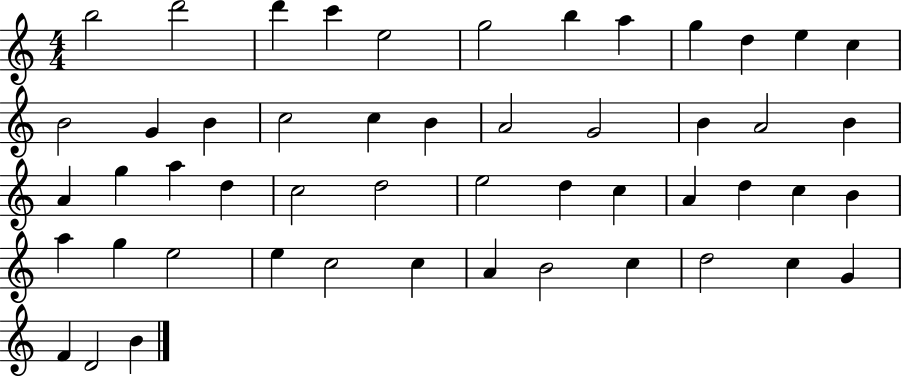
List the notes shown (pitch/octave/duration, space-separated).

B5/h D6/h D6/q C6/q E5/h G5/h B5/q A5/q G5/q D5/q E5/q C5/q B4/h G4/q B4/q C5/h C5/q B4/q A4/h G4/h B4/q A4/h B4/q A4/q G5/q A5/q D5/q C5/h D5/h E5/h D5/q C5/q A4/q D5/q C5/q B4/q A5/q G5/q E5/h E5/q C5/h C5/q A4/q B4/h C5/q D5/h C5/q G4/q F4/q D4/h B4/q